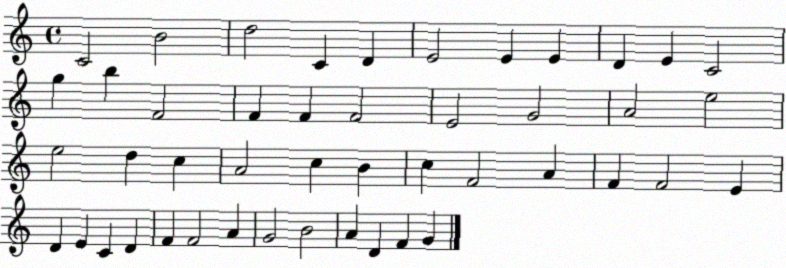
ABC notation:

X:1
T:
M:C
L:1/8
K:C
C4 B4 | d4 C2 D2 | E4 E2 E2 | D2 E2 C4 |
g2 b2 F4 | F2 F2 F4 | E4 G4 | A4 e4 |
e4 d2 c2 | A4 c2 B2 | c2 F4 A2 | F2 F4 E2 |
D2 E2 C2 D2 | F2 F4 A2 | G4 B4 | A2 D2 F2 G2 |]